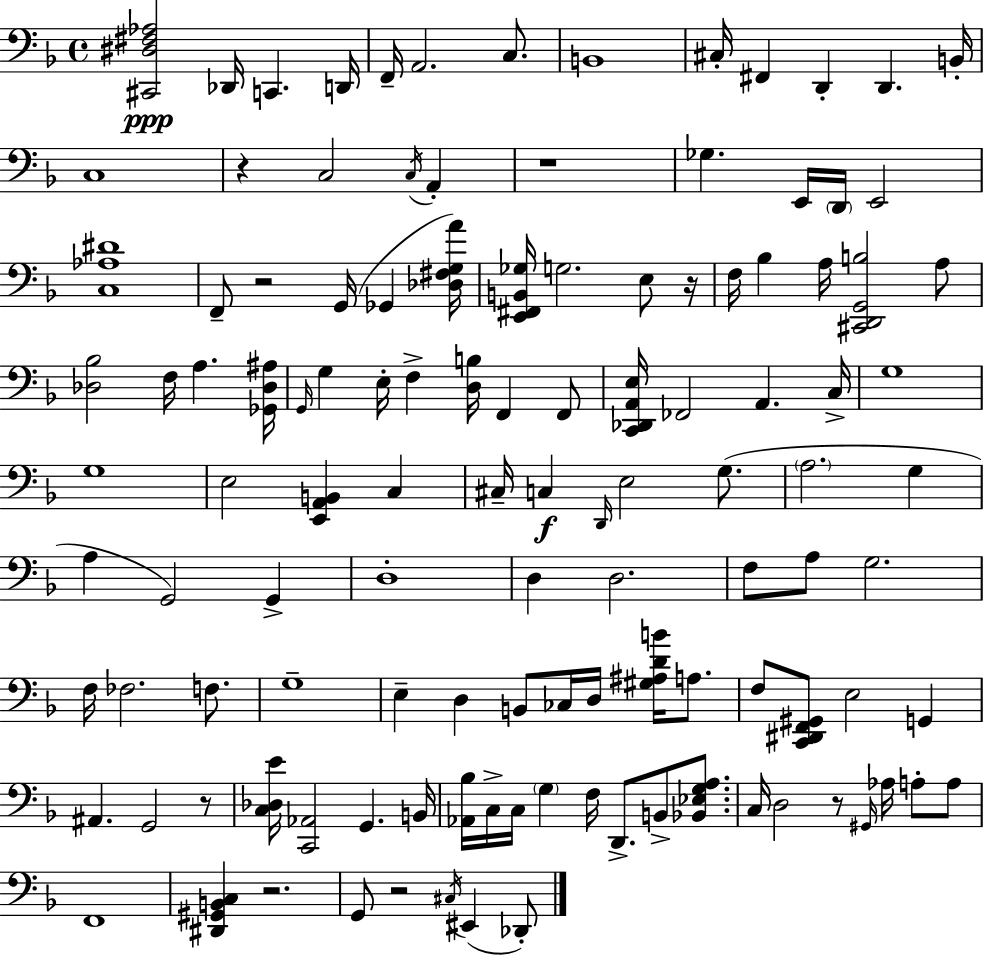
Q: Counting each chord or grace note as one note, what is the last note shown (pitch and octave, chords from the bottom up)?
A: Db2